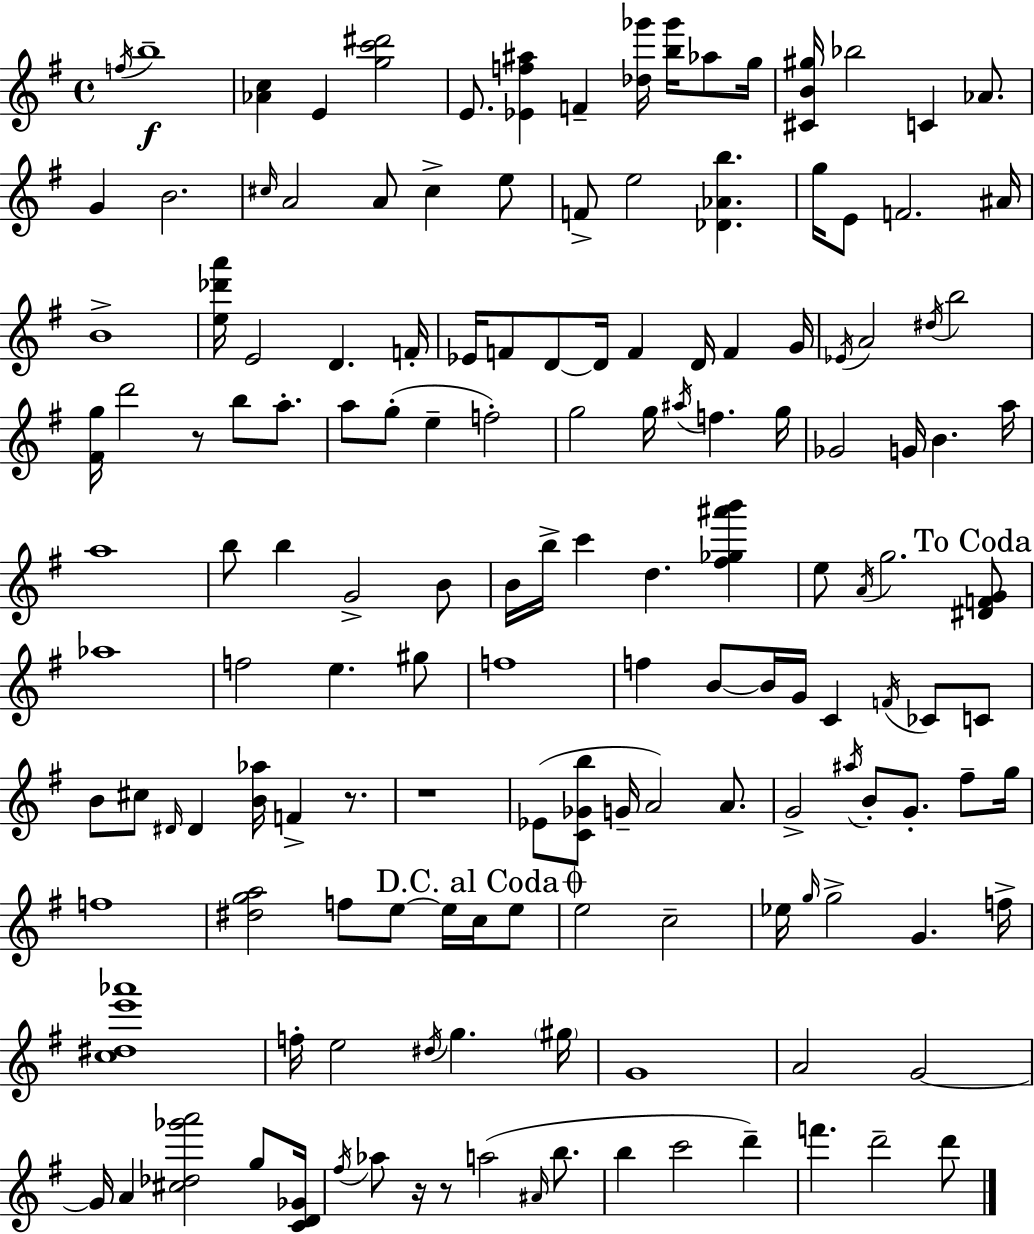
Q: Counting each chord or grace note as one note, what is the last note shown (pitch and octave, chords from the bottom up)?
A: D6